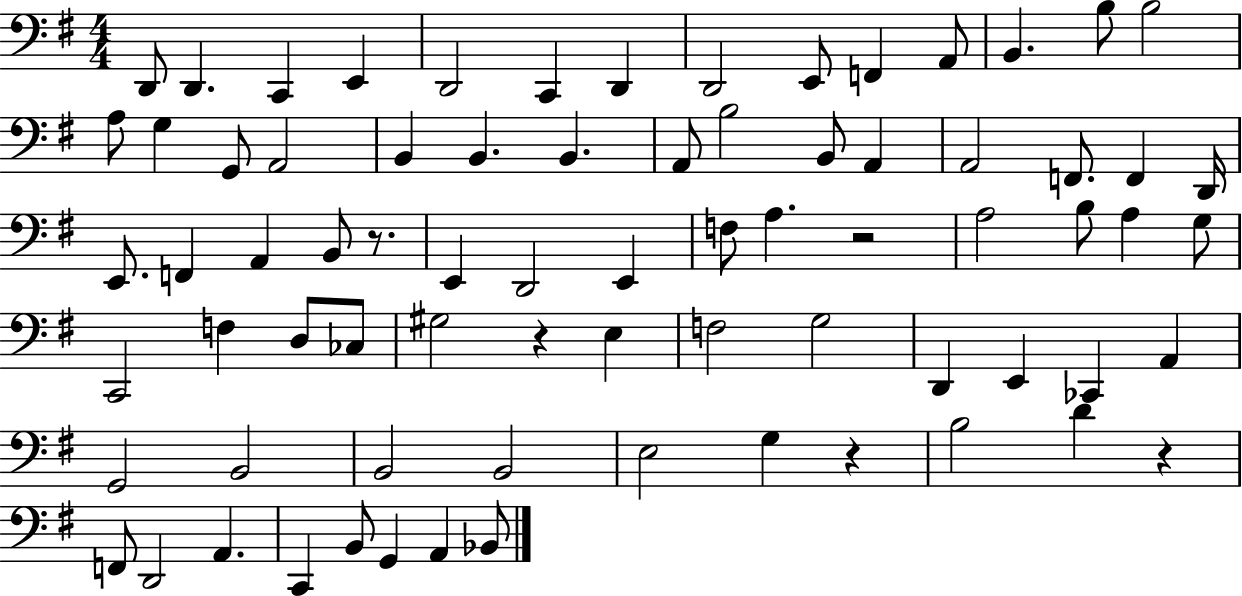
D2/e D2/q. C2/q E2/q D2/h C2/q D2/q D2/h E2/e F2/q A2/e B2/q. B3/e B3/h A3/e G3/q G2/e A2/h B2/q B2/q. B2/q. A2/e B3/h B2/e A2/q A2/h F2/e. F2/q D2/s E2/e. F2/q A2/q B2/e R/e. E2/q D2/h E2/q F3/e A3/q. R/h A3/h B3/e A3/q G3/e C2/h F3/q D3/e Cb3/e G#3/h R/q E3/q F3/h G3/h D2/q E2/q Cb2/q A2/q G2/h B2/h B2/h B2/h E3/h G3/q R/q B3/h D4/q R/q F2/e D2/h A2/q. C2/q B2/e G2/q A2/q Bb2/e